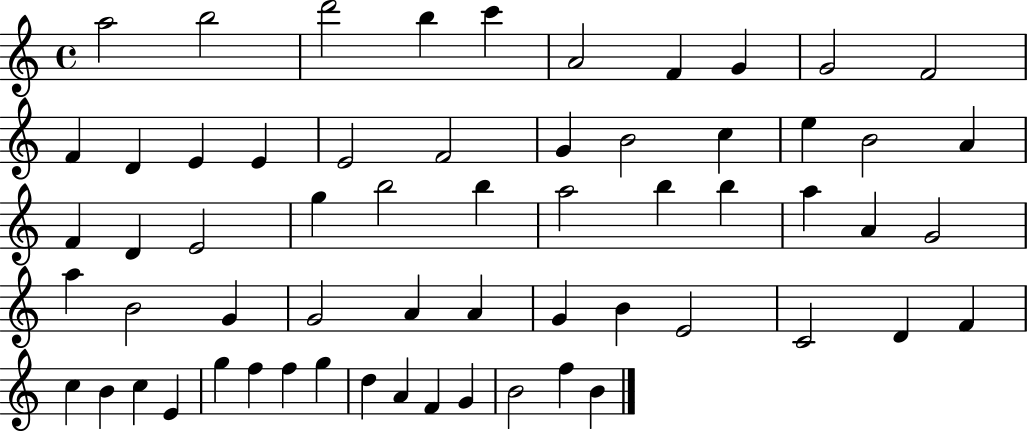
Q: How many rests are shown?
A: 0